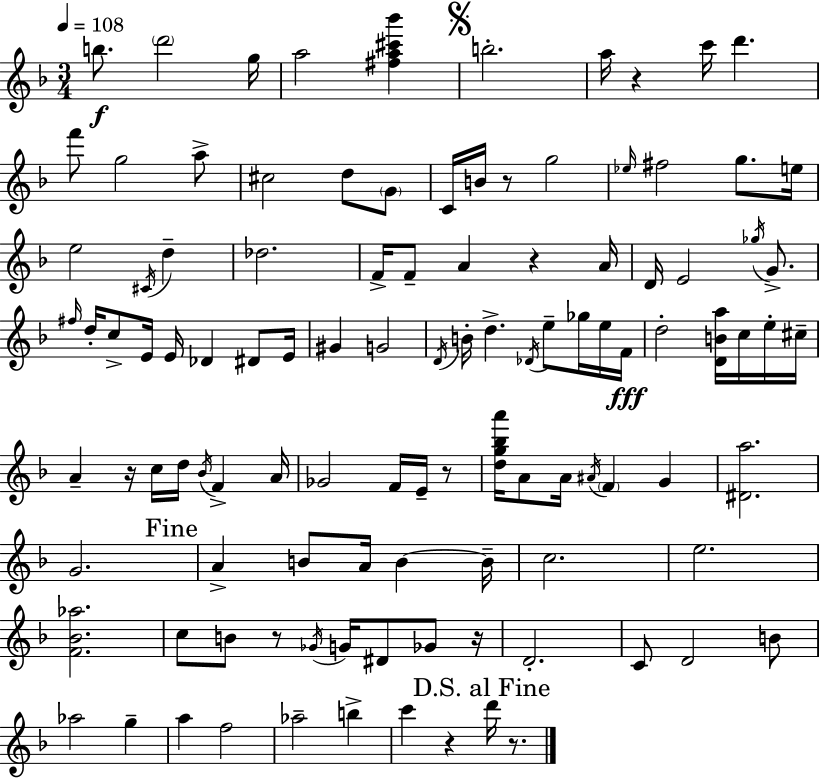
X:1
T:
M:3/4
L:1/8
Q:1/4=108
K:Dm
!f!=b3/2 d'4 g/2 | a4 [^fa^c'b']2 !segno!| .=b6 | a/2 z2 c'/2 d'3 |
f' g4 !accent!a | ^c4 d G | C/2 =B/2 z g4 | {_e/2} ^f4 g3/2 =e/2 |
e4 {/^C/2} !tenuto!d2 | _d6 | !accent!F/2 !tenuto!F A2 z2 A/2 | D/2 E4 {/_g/2} !accent!=G3/2 |
{^f/2} .d/2 !accent!c E/2 E/2 _D2 ^D E/2 | ^G2 =G4 | {/D/2} .=B/2 !accent!d3 {/_D/2} !tenuto!e _g/2 e/2 !fff!F/2 | .d4 [D=Ba]/2 c/2 .e/2 !tenuto!^c/2 |
!tenuto!A2 z/2 c/2 d/2 {/B/2} !accent!F2 A/2 | _G4 F/2 !tenuto!E/2 z | [dgba']/2 A A/2 {/^A/2} F2 G2 | [^Da]6 |
G6 "^Fine"| !accent!A2 =B A/2 =B2- !tenuto!=B/2 | c6 | e6 |
[FB_a]6 | c =B z {/_G/2} =G/2 ^D _G z/2 | .D6 | C D4 =B |
_a4 !tenuto!g2 | a2 f4 | !tenuto!_a4 !accent!=b2 | c'2 z2 d'/2 z3/2 "^D.S. al Fine"|]